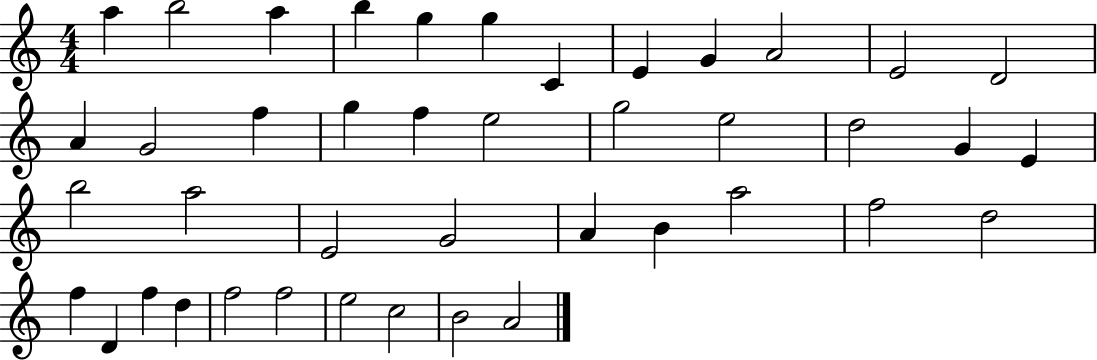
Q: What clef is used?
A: treble